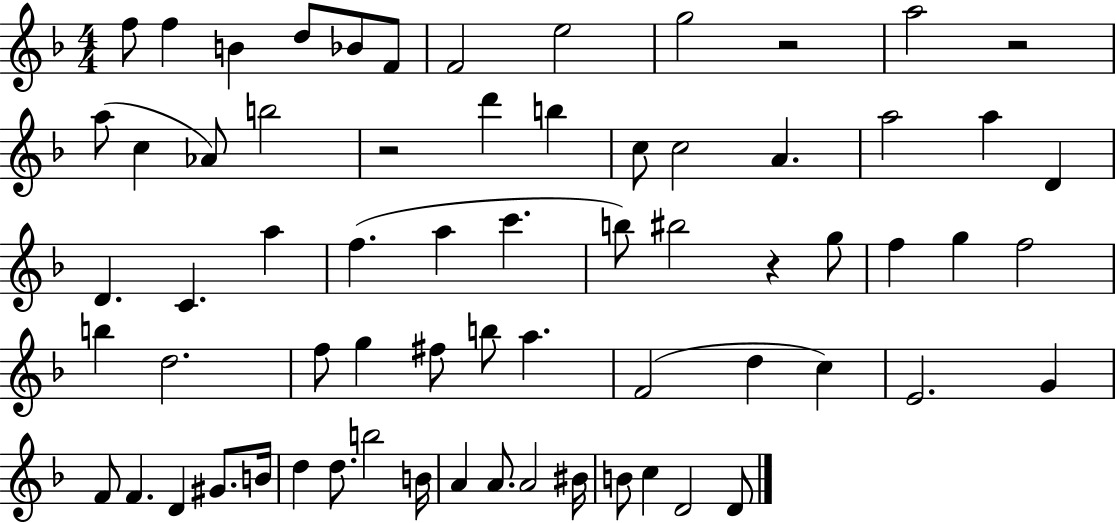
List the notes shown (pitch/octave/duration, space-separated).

F5/e F5/q B4/q D5/e Bb4/e F4/e F4/h E5/h G5/h R/h A5/h R/h A5/e C5/q Ab4/e B5/h R/h D6/q B5/q C5/e C5/h A4/q. A5/h A5/q D4/q D4/q. C4/q. A5/q F5/q. A5/q C6/q. B5/e B#5/h R/q G5/e F5/q G5/q F5/h B5/q D5/h. F5/e G5/q F#5/e B5/e A5/q. F4/h D5/q C5/q E4/h. G4/q F4/e F4/q. D4/q G#4/e. B4/s D5/q D5/e. B5/h B4/s A4/q A4/e. A4/h B#4/s B4/e C5/q D4/h D4/e